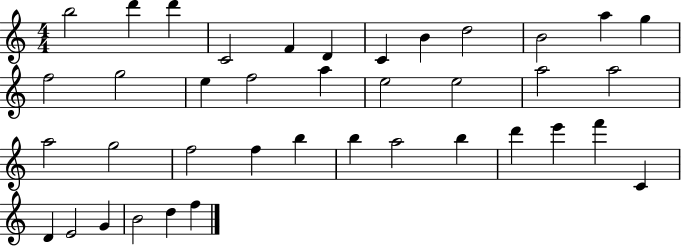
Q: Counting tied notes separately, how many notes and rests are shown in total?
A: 39